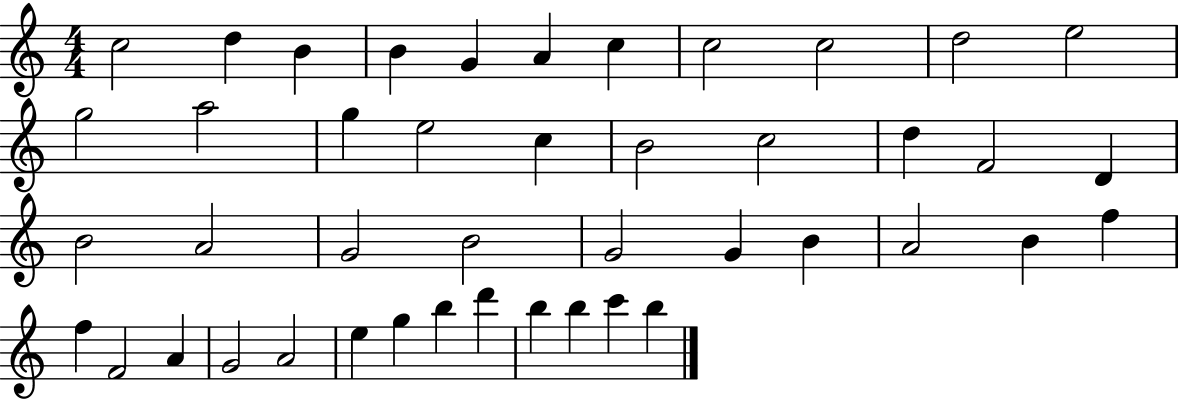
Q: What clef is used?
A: treble